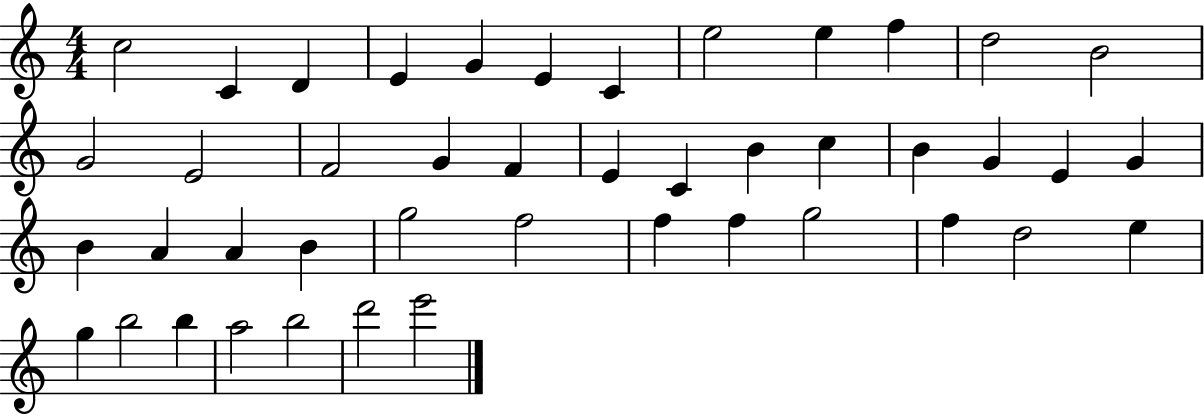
{
  \clef treble
  \numericTimeSignature
  \time 4/4
  \key c \major
  c''2 c'4 d'4 | e'4 g'4 e'4 c'4 | e''2 e''4 f''4 | d''2 b'2 | \break g'2 e'2 | f'2 g'4 f'4 | e'4 c'4 b'4 c''4 | b'4 g'4 e'4 g'4 | \break b'4 a'4 a'4 b'4 | g''2 f''2 | f''4 f''4 g''2 | f''4 d''2 e''4 | \break g''4 b''2 b''4 | a''2 b''2 | d'''2 e'''2 | \bar "|."
}